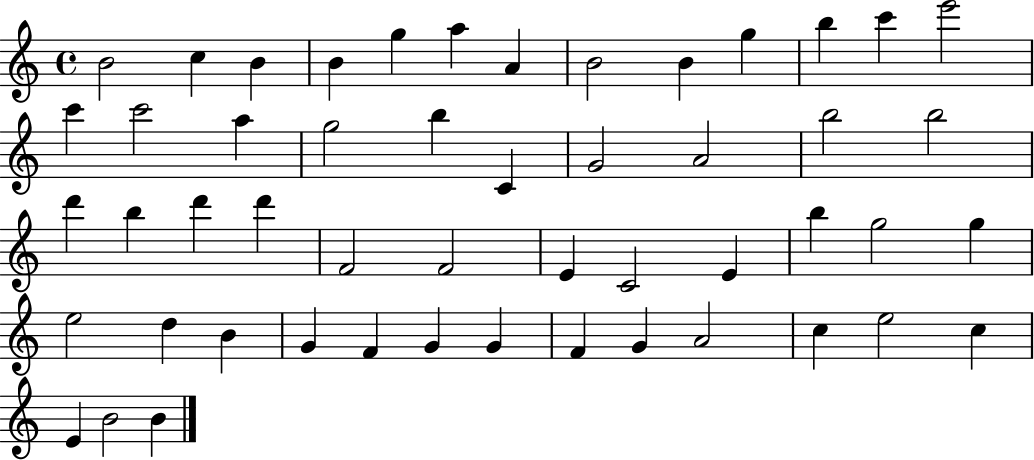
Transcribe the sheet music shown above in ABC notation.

X:1
T:
M:C
L:1/8
K:C
B4 c2 B2 | B2 g2 a2 A2 | B4 B2 g2 | b2 c'2 e'4 |
c'2 c'4 a2 | g4 b2 C2 | G4 A4 | b4 b4 |
d'2 b2 d'2 d'2 | F4 F4 | E2 C4 E2 | b2 g4 g2 |
e4 d2 B2 | G2 F2 G2 G2 | F2 G2 A4 | c2 e4 c2 |
E2 B4 B2 |]